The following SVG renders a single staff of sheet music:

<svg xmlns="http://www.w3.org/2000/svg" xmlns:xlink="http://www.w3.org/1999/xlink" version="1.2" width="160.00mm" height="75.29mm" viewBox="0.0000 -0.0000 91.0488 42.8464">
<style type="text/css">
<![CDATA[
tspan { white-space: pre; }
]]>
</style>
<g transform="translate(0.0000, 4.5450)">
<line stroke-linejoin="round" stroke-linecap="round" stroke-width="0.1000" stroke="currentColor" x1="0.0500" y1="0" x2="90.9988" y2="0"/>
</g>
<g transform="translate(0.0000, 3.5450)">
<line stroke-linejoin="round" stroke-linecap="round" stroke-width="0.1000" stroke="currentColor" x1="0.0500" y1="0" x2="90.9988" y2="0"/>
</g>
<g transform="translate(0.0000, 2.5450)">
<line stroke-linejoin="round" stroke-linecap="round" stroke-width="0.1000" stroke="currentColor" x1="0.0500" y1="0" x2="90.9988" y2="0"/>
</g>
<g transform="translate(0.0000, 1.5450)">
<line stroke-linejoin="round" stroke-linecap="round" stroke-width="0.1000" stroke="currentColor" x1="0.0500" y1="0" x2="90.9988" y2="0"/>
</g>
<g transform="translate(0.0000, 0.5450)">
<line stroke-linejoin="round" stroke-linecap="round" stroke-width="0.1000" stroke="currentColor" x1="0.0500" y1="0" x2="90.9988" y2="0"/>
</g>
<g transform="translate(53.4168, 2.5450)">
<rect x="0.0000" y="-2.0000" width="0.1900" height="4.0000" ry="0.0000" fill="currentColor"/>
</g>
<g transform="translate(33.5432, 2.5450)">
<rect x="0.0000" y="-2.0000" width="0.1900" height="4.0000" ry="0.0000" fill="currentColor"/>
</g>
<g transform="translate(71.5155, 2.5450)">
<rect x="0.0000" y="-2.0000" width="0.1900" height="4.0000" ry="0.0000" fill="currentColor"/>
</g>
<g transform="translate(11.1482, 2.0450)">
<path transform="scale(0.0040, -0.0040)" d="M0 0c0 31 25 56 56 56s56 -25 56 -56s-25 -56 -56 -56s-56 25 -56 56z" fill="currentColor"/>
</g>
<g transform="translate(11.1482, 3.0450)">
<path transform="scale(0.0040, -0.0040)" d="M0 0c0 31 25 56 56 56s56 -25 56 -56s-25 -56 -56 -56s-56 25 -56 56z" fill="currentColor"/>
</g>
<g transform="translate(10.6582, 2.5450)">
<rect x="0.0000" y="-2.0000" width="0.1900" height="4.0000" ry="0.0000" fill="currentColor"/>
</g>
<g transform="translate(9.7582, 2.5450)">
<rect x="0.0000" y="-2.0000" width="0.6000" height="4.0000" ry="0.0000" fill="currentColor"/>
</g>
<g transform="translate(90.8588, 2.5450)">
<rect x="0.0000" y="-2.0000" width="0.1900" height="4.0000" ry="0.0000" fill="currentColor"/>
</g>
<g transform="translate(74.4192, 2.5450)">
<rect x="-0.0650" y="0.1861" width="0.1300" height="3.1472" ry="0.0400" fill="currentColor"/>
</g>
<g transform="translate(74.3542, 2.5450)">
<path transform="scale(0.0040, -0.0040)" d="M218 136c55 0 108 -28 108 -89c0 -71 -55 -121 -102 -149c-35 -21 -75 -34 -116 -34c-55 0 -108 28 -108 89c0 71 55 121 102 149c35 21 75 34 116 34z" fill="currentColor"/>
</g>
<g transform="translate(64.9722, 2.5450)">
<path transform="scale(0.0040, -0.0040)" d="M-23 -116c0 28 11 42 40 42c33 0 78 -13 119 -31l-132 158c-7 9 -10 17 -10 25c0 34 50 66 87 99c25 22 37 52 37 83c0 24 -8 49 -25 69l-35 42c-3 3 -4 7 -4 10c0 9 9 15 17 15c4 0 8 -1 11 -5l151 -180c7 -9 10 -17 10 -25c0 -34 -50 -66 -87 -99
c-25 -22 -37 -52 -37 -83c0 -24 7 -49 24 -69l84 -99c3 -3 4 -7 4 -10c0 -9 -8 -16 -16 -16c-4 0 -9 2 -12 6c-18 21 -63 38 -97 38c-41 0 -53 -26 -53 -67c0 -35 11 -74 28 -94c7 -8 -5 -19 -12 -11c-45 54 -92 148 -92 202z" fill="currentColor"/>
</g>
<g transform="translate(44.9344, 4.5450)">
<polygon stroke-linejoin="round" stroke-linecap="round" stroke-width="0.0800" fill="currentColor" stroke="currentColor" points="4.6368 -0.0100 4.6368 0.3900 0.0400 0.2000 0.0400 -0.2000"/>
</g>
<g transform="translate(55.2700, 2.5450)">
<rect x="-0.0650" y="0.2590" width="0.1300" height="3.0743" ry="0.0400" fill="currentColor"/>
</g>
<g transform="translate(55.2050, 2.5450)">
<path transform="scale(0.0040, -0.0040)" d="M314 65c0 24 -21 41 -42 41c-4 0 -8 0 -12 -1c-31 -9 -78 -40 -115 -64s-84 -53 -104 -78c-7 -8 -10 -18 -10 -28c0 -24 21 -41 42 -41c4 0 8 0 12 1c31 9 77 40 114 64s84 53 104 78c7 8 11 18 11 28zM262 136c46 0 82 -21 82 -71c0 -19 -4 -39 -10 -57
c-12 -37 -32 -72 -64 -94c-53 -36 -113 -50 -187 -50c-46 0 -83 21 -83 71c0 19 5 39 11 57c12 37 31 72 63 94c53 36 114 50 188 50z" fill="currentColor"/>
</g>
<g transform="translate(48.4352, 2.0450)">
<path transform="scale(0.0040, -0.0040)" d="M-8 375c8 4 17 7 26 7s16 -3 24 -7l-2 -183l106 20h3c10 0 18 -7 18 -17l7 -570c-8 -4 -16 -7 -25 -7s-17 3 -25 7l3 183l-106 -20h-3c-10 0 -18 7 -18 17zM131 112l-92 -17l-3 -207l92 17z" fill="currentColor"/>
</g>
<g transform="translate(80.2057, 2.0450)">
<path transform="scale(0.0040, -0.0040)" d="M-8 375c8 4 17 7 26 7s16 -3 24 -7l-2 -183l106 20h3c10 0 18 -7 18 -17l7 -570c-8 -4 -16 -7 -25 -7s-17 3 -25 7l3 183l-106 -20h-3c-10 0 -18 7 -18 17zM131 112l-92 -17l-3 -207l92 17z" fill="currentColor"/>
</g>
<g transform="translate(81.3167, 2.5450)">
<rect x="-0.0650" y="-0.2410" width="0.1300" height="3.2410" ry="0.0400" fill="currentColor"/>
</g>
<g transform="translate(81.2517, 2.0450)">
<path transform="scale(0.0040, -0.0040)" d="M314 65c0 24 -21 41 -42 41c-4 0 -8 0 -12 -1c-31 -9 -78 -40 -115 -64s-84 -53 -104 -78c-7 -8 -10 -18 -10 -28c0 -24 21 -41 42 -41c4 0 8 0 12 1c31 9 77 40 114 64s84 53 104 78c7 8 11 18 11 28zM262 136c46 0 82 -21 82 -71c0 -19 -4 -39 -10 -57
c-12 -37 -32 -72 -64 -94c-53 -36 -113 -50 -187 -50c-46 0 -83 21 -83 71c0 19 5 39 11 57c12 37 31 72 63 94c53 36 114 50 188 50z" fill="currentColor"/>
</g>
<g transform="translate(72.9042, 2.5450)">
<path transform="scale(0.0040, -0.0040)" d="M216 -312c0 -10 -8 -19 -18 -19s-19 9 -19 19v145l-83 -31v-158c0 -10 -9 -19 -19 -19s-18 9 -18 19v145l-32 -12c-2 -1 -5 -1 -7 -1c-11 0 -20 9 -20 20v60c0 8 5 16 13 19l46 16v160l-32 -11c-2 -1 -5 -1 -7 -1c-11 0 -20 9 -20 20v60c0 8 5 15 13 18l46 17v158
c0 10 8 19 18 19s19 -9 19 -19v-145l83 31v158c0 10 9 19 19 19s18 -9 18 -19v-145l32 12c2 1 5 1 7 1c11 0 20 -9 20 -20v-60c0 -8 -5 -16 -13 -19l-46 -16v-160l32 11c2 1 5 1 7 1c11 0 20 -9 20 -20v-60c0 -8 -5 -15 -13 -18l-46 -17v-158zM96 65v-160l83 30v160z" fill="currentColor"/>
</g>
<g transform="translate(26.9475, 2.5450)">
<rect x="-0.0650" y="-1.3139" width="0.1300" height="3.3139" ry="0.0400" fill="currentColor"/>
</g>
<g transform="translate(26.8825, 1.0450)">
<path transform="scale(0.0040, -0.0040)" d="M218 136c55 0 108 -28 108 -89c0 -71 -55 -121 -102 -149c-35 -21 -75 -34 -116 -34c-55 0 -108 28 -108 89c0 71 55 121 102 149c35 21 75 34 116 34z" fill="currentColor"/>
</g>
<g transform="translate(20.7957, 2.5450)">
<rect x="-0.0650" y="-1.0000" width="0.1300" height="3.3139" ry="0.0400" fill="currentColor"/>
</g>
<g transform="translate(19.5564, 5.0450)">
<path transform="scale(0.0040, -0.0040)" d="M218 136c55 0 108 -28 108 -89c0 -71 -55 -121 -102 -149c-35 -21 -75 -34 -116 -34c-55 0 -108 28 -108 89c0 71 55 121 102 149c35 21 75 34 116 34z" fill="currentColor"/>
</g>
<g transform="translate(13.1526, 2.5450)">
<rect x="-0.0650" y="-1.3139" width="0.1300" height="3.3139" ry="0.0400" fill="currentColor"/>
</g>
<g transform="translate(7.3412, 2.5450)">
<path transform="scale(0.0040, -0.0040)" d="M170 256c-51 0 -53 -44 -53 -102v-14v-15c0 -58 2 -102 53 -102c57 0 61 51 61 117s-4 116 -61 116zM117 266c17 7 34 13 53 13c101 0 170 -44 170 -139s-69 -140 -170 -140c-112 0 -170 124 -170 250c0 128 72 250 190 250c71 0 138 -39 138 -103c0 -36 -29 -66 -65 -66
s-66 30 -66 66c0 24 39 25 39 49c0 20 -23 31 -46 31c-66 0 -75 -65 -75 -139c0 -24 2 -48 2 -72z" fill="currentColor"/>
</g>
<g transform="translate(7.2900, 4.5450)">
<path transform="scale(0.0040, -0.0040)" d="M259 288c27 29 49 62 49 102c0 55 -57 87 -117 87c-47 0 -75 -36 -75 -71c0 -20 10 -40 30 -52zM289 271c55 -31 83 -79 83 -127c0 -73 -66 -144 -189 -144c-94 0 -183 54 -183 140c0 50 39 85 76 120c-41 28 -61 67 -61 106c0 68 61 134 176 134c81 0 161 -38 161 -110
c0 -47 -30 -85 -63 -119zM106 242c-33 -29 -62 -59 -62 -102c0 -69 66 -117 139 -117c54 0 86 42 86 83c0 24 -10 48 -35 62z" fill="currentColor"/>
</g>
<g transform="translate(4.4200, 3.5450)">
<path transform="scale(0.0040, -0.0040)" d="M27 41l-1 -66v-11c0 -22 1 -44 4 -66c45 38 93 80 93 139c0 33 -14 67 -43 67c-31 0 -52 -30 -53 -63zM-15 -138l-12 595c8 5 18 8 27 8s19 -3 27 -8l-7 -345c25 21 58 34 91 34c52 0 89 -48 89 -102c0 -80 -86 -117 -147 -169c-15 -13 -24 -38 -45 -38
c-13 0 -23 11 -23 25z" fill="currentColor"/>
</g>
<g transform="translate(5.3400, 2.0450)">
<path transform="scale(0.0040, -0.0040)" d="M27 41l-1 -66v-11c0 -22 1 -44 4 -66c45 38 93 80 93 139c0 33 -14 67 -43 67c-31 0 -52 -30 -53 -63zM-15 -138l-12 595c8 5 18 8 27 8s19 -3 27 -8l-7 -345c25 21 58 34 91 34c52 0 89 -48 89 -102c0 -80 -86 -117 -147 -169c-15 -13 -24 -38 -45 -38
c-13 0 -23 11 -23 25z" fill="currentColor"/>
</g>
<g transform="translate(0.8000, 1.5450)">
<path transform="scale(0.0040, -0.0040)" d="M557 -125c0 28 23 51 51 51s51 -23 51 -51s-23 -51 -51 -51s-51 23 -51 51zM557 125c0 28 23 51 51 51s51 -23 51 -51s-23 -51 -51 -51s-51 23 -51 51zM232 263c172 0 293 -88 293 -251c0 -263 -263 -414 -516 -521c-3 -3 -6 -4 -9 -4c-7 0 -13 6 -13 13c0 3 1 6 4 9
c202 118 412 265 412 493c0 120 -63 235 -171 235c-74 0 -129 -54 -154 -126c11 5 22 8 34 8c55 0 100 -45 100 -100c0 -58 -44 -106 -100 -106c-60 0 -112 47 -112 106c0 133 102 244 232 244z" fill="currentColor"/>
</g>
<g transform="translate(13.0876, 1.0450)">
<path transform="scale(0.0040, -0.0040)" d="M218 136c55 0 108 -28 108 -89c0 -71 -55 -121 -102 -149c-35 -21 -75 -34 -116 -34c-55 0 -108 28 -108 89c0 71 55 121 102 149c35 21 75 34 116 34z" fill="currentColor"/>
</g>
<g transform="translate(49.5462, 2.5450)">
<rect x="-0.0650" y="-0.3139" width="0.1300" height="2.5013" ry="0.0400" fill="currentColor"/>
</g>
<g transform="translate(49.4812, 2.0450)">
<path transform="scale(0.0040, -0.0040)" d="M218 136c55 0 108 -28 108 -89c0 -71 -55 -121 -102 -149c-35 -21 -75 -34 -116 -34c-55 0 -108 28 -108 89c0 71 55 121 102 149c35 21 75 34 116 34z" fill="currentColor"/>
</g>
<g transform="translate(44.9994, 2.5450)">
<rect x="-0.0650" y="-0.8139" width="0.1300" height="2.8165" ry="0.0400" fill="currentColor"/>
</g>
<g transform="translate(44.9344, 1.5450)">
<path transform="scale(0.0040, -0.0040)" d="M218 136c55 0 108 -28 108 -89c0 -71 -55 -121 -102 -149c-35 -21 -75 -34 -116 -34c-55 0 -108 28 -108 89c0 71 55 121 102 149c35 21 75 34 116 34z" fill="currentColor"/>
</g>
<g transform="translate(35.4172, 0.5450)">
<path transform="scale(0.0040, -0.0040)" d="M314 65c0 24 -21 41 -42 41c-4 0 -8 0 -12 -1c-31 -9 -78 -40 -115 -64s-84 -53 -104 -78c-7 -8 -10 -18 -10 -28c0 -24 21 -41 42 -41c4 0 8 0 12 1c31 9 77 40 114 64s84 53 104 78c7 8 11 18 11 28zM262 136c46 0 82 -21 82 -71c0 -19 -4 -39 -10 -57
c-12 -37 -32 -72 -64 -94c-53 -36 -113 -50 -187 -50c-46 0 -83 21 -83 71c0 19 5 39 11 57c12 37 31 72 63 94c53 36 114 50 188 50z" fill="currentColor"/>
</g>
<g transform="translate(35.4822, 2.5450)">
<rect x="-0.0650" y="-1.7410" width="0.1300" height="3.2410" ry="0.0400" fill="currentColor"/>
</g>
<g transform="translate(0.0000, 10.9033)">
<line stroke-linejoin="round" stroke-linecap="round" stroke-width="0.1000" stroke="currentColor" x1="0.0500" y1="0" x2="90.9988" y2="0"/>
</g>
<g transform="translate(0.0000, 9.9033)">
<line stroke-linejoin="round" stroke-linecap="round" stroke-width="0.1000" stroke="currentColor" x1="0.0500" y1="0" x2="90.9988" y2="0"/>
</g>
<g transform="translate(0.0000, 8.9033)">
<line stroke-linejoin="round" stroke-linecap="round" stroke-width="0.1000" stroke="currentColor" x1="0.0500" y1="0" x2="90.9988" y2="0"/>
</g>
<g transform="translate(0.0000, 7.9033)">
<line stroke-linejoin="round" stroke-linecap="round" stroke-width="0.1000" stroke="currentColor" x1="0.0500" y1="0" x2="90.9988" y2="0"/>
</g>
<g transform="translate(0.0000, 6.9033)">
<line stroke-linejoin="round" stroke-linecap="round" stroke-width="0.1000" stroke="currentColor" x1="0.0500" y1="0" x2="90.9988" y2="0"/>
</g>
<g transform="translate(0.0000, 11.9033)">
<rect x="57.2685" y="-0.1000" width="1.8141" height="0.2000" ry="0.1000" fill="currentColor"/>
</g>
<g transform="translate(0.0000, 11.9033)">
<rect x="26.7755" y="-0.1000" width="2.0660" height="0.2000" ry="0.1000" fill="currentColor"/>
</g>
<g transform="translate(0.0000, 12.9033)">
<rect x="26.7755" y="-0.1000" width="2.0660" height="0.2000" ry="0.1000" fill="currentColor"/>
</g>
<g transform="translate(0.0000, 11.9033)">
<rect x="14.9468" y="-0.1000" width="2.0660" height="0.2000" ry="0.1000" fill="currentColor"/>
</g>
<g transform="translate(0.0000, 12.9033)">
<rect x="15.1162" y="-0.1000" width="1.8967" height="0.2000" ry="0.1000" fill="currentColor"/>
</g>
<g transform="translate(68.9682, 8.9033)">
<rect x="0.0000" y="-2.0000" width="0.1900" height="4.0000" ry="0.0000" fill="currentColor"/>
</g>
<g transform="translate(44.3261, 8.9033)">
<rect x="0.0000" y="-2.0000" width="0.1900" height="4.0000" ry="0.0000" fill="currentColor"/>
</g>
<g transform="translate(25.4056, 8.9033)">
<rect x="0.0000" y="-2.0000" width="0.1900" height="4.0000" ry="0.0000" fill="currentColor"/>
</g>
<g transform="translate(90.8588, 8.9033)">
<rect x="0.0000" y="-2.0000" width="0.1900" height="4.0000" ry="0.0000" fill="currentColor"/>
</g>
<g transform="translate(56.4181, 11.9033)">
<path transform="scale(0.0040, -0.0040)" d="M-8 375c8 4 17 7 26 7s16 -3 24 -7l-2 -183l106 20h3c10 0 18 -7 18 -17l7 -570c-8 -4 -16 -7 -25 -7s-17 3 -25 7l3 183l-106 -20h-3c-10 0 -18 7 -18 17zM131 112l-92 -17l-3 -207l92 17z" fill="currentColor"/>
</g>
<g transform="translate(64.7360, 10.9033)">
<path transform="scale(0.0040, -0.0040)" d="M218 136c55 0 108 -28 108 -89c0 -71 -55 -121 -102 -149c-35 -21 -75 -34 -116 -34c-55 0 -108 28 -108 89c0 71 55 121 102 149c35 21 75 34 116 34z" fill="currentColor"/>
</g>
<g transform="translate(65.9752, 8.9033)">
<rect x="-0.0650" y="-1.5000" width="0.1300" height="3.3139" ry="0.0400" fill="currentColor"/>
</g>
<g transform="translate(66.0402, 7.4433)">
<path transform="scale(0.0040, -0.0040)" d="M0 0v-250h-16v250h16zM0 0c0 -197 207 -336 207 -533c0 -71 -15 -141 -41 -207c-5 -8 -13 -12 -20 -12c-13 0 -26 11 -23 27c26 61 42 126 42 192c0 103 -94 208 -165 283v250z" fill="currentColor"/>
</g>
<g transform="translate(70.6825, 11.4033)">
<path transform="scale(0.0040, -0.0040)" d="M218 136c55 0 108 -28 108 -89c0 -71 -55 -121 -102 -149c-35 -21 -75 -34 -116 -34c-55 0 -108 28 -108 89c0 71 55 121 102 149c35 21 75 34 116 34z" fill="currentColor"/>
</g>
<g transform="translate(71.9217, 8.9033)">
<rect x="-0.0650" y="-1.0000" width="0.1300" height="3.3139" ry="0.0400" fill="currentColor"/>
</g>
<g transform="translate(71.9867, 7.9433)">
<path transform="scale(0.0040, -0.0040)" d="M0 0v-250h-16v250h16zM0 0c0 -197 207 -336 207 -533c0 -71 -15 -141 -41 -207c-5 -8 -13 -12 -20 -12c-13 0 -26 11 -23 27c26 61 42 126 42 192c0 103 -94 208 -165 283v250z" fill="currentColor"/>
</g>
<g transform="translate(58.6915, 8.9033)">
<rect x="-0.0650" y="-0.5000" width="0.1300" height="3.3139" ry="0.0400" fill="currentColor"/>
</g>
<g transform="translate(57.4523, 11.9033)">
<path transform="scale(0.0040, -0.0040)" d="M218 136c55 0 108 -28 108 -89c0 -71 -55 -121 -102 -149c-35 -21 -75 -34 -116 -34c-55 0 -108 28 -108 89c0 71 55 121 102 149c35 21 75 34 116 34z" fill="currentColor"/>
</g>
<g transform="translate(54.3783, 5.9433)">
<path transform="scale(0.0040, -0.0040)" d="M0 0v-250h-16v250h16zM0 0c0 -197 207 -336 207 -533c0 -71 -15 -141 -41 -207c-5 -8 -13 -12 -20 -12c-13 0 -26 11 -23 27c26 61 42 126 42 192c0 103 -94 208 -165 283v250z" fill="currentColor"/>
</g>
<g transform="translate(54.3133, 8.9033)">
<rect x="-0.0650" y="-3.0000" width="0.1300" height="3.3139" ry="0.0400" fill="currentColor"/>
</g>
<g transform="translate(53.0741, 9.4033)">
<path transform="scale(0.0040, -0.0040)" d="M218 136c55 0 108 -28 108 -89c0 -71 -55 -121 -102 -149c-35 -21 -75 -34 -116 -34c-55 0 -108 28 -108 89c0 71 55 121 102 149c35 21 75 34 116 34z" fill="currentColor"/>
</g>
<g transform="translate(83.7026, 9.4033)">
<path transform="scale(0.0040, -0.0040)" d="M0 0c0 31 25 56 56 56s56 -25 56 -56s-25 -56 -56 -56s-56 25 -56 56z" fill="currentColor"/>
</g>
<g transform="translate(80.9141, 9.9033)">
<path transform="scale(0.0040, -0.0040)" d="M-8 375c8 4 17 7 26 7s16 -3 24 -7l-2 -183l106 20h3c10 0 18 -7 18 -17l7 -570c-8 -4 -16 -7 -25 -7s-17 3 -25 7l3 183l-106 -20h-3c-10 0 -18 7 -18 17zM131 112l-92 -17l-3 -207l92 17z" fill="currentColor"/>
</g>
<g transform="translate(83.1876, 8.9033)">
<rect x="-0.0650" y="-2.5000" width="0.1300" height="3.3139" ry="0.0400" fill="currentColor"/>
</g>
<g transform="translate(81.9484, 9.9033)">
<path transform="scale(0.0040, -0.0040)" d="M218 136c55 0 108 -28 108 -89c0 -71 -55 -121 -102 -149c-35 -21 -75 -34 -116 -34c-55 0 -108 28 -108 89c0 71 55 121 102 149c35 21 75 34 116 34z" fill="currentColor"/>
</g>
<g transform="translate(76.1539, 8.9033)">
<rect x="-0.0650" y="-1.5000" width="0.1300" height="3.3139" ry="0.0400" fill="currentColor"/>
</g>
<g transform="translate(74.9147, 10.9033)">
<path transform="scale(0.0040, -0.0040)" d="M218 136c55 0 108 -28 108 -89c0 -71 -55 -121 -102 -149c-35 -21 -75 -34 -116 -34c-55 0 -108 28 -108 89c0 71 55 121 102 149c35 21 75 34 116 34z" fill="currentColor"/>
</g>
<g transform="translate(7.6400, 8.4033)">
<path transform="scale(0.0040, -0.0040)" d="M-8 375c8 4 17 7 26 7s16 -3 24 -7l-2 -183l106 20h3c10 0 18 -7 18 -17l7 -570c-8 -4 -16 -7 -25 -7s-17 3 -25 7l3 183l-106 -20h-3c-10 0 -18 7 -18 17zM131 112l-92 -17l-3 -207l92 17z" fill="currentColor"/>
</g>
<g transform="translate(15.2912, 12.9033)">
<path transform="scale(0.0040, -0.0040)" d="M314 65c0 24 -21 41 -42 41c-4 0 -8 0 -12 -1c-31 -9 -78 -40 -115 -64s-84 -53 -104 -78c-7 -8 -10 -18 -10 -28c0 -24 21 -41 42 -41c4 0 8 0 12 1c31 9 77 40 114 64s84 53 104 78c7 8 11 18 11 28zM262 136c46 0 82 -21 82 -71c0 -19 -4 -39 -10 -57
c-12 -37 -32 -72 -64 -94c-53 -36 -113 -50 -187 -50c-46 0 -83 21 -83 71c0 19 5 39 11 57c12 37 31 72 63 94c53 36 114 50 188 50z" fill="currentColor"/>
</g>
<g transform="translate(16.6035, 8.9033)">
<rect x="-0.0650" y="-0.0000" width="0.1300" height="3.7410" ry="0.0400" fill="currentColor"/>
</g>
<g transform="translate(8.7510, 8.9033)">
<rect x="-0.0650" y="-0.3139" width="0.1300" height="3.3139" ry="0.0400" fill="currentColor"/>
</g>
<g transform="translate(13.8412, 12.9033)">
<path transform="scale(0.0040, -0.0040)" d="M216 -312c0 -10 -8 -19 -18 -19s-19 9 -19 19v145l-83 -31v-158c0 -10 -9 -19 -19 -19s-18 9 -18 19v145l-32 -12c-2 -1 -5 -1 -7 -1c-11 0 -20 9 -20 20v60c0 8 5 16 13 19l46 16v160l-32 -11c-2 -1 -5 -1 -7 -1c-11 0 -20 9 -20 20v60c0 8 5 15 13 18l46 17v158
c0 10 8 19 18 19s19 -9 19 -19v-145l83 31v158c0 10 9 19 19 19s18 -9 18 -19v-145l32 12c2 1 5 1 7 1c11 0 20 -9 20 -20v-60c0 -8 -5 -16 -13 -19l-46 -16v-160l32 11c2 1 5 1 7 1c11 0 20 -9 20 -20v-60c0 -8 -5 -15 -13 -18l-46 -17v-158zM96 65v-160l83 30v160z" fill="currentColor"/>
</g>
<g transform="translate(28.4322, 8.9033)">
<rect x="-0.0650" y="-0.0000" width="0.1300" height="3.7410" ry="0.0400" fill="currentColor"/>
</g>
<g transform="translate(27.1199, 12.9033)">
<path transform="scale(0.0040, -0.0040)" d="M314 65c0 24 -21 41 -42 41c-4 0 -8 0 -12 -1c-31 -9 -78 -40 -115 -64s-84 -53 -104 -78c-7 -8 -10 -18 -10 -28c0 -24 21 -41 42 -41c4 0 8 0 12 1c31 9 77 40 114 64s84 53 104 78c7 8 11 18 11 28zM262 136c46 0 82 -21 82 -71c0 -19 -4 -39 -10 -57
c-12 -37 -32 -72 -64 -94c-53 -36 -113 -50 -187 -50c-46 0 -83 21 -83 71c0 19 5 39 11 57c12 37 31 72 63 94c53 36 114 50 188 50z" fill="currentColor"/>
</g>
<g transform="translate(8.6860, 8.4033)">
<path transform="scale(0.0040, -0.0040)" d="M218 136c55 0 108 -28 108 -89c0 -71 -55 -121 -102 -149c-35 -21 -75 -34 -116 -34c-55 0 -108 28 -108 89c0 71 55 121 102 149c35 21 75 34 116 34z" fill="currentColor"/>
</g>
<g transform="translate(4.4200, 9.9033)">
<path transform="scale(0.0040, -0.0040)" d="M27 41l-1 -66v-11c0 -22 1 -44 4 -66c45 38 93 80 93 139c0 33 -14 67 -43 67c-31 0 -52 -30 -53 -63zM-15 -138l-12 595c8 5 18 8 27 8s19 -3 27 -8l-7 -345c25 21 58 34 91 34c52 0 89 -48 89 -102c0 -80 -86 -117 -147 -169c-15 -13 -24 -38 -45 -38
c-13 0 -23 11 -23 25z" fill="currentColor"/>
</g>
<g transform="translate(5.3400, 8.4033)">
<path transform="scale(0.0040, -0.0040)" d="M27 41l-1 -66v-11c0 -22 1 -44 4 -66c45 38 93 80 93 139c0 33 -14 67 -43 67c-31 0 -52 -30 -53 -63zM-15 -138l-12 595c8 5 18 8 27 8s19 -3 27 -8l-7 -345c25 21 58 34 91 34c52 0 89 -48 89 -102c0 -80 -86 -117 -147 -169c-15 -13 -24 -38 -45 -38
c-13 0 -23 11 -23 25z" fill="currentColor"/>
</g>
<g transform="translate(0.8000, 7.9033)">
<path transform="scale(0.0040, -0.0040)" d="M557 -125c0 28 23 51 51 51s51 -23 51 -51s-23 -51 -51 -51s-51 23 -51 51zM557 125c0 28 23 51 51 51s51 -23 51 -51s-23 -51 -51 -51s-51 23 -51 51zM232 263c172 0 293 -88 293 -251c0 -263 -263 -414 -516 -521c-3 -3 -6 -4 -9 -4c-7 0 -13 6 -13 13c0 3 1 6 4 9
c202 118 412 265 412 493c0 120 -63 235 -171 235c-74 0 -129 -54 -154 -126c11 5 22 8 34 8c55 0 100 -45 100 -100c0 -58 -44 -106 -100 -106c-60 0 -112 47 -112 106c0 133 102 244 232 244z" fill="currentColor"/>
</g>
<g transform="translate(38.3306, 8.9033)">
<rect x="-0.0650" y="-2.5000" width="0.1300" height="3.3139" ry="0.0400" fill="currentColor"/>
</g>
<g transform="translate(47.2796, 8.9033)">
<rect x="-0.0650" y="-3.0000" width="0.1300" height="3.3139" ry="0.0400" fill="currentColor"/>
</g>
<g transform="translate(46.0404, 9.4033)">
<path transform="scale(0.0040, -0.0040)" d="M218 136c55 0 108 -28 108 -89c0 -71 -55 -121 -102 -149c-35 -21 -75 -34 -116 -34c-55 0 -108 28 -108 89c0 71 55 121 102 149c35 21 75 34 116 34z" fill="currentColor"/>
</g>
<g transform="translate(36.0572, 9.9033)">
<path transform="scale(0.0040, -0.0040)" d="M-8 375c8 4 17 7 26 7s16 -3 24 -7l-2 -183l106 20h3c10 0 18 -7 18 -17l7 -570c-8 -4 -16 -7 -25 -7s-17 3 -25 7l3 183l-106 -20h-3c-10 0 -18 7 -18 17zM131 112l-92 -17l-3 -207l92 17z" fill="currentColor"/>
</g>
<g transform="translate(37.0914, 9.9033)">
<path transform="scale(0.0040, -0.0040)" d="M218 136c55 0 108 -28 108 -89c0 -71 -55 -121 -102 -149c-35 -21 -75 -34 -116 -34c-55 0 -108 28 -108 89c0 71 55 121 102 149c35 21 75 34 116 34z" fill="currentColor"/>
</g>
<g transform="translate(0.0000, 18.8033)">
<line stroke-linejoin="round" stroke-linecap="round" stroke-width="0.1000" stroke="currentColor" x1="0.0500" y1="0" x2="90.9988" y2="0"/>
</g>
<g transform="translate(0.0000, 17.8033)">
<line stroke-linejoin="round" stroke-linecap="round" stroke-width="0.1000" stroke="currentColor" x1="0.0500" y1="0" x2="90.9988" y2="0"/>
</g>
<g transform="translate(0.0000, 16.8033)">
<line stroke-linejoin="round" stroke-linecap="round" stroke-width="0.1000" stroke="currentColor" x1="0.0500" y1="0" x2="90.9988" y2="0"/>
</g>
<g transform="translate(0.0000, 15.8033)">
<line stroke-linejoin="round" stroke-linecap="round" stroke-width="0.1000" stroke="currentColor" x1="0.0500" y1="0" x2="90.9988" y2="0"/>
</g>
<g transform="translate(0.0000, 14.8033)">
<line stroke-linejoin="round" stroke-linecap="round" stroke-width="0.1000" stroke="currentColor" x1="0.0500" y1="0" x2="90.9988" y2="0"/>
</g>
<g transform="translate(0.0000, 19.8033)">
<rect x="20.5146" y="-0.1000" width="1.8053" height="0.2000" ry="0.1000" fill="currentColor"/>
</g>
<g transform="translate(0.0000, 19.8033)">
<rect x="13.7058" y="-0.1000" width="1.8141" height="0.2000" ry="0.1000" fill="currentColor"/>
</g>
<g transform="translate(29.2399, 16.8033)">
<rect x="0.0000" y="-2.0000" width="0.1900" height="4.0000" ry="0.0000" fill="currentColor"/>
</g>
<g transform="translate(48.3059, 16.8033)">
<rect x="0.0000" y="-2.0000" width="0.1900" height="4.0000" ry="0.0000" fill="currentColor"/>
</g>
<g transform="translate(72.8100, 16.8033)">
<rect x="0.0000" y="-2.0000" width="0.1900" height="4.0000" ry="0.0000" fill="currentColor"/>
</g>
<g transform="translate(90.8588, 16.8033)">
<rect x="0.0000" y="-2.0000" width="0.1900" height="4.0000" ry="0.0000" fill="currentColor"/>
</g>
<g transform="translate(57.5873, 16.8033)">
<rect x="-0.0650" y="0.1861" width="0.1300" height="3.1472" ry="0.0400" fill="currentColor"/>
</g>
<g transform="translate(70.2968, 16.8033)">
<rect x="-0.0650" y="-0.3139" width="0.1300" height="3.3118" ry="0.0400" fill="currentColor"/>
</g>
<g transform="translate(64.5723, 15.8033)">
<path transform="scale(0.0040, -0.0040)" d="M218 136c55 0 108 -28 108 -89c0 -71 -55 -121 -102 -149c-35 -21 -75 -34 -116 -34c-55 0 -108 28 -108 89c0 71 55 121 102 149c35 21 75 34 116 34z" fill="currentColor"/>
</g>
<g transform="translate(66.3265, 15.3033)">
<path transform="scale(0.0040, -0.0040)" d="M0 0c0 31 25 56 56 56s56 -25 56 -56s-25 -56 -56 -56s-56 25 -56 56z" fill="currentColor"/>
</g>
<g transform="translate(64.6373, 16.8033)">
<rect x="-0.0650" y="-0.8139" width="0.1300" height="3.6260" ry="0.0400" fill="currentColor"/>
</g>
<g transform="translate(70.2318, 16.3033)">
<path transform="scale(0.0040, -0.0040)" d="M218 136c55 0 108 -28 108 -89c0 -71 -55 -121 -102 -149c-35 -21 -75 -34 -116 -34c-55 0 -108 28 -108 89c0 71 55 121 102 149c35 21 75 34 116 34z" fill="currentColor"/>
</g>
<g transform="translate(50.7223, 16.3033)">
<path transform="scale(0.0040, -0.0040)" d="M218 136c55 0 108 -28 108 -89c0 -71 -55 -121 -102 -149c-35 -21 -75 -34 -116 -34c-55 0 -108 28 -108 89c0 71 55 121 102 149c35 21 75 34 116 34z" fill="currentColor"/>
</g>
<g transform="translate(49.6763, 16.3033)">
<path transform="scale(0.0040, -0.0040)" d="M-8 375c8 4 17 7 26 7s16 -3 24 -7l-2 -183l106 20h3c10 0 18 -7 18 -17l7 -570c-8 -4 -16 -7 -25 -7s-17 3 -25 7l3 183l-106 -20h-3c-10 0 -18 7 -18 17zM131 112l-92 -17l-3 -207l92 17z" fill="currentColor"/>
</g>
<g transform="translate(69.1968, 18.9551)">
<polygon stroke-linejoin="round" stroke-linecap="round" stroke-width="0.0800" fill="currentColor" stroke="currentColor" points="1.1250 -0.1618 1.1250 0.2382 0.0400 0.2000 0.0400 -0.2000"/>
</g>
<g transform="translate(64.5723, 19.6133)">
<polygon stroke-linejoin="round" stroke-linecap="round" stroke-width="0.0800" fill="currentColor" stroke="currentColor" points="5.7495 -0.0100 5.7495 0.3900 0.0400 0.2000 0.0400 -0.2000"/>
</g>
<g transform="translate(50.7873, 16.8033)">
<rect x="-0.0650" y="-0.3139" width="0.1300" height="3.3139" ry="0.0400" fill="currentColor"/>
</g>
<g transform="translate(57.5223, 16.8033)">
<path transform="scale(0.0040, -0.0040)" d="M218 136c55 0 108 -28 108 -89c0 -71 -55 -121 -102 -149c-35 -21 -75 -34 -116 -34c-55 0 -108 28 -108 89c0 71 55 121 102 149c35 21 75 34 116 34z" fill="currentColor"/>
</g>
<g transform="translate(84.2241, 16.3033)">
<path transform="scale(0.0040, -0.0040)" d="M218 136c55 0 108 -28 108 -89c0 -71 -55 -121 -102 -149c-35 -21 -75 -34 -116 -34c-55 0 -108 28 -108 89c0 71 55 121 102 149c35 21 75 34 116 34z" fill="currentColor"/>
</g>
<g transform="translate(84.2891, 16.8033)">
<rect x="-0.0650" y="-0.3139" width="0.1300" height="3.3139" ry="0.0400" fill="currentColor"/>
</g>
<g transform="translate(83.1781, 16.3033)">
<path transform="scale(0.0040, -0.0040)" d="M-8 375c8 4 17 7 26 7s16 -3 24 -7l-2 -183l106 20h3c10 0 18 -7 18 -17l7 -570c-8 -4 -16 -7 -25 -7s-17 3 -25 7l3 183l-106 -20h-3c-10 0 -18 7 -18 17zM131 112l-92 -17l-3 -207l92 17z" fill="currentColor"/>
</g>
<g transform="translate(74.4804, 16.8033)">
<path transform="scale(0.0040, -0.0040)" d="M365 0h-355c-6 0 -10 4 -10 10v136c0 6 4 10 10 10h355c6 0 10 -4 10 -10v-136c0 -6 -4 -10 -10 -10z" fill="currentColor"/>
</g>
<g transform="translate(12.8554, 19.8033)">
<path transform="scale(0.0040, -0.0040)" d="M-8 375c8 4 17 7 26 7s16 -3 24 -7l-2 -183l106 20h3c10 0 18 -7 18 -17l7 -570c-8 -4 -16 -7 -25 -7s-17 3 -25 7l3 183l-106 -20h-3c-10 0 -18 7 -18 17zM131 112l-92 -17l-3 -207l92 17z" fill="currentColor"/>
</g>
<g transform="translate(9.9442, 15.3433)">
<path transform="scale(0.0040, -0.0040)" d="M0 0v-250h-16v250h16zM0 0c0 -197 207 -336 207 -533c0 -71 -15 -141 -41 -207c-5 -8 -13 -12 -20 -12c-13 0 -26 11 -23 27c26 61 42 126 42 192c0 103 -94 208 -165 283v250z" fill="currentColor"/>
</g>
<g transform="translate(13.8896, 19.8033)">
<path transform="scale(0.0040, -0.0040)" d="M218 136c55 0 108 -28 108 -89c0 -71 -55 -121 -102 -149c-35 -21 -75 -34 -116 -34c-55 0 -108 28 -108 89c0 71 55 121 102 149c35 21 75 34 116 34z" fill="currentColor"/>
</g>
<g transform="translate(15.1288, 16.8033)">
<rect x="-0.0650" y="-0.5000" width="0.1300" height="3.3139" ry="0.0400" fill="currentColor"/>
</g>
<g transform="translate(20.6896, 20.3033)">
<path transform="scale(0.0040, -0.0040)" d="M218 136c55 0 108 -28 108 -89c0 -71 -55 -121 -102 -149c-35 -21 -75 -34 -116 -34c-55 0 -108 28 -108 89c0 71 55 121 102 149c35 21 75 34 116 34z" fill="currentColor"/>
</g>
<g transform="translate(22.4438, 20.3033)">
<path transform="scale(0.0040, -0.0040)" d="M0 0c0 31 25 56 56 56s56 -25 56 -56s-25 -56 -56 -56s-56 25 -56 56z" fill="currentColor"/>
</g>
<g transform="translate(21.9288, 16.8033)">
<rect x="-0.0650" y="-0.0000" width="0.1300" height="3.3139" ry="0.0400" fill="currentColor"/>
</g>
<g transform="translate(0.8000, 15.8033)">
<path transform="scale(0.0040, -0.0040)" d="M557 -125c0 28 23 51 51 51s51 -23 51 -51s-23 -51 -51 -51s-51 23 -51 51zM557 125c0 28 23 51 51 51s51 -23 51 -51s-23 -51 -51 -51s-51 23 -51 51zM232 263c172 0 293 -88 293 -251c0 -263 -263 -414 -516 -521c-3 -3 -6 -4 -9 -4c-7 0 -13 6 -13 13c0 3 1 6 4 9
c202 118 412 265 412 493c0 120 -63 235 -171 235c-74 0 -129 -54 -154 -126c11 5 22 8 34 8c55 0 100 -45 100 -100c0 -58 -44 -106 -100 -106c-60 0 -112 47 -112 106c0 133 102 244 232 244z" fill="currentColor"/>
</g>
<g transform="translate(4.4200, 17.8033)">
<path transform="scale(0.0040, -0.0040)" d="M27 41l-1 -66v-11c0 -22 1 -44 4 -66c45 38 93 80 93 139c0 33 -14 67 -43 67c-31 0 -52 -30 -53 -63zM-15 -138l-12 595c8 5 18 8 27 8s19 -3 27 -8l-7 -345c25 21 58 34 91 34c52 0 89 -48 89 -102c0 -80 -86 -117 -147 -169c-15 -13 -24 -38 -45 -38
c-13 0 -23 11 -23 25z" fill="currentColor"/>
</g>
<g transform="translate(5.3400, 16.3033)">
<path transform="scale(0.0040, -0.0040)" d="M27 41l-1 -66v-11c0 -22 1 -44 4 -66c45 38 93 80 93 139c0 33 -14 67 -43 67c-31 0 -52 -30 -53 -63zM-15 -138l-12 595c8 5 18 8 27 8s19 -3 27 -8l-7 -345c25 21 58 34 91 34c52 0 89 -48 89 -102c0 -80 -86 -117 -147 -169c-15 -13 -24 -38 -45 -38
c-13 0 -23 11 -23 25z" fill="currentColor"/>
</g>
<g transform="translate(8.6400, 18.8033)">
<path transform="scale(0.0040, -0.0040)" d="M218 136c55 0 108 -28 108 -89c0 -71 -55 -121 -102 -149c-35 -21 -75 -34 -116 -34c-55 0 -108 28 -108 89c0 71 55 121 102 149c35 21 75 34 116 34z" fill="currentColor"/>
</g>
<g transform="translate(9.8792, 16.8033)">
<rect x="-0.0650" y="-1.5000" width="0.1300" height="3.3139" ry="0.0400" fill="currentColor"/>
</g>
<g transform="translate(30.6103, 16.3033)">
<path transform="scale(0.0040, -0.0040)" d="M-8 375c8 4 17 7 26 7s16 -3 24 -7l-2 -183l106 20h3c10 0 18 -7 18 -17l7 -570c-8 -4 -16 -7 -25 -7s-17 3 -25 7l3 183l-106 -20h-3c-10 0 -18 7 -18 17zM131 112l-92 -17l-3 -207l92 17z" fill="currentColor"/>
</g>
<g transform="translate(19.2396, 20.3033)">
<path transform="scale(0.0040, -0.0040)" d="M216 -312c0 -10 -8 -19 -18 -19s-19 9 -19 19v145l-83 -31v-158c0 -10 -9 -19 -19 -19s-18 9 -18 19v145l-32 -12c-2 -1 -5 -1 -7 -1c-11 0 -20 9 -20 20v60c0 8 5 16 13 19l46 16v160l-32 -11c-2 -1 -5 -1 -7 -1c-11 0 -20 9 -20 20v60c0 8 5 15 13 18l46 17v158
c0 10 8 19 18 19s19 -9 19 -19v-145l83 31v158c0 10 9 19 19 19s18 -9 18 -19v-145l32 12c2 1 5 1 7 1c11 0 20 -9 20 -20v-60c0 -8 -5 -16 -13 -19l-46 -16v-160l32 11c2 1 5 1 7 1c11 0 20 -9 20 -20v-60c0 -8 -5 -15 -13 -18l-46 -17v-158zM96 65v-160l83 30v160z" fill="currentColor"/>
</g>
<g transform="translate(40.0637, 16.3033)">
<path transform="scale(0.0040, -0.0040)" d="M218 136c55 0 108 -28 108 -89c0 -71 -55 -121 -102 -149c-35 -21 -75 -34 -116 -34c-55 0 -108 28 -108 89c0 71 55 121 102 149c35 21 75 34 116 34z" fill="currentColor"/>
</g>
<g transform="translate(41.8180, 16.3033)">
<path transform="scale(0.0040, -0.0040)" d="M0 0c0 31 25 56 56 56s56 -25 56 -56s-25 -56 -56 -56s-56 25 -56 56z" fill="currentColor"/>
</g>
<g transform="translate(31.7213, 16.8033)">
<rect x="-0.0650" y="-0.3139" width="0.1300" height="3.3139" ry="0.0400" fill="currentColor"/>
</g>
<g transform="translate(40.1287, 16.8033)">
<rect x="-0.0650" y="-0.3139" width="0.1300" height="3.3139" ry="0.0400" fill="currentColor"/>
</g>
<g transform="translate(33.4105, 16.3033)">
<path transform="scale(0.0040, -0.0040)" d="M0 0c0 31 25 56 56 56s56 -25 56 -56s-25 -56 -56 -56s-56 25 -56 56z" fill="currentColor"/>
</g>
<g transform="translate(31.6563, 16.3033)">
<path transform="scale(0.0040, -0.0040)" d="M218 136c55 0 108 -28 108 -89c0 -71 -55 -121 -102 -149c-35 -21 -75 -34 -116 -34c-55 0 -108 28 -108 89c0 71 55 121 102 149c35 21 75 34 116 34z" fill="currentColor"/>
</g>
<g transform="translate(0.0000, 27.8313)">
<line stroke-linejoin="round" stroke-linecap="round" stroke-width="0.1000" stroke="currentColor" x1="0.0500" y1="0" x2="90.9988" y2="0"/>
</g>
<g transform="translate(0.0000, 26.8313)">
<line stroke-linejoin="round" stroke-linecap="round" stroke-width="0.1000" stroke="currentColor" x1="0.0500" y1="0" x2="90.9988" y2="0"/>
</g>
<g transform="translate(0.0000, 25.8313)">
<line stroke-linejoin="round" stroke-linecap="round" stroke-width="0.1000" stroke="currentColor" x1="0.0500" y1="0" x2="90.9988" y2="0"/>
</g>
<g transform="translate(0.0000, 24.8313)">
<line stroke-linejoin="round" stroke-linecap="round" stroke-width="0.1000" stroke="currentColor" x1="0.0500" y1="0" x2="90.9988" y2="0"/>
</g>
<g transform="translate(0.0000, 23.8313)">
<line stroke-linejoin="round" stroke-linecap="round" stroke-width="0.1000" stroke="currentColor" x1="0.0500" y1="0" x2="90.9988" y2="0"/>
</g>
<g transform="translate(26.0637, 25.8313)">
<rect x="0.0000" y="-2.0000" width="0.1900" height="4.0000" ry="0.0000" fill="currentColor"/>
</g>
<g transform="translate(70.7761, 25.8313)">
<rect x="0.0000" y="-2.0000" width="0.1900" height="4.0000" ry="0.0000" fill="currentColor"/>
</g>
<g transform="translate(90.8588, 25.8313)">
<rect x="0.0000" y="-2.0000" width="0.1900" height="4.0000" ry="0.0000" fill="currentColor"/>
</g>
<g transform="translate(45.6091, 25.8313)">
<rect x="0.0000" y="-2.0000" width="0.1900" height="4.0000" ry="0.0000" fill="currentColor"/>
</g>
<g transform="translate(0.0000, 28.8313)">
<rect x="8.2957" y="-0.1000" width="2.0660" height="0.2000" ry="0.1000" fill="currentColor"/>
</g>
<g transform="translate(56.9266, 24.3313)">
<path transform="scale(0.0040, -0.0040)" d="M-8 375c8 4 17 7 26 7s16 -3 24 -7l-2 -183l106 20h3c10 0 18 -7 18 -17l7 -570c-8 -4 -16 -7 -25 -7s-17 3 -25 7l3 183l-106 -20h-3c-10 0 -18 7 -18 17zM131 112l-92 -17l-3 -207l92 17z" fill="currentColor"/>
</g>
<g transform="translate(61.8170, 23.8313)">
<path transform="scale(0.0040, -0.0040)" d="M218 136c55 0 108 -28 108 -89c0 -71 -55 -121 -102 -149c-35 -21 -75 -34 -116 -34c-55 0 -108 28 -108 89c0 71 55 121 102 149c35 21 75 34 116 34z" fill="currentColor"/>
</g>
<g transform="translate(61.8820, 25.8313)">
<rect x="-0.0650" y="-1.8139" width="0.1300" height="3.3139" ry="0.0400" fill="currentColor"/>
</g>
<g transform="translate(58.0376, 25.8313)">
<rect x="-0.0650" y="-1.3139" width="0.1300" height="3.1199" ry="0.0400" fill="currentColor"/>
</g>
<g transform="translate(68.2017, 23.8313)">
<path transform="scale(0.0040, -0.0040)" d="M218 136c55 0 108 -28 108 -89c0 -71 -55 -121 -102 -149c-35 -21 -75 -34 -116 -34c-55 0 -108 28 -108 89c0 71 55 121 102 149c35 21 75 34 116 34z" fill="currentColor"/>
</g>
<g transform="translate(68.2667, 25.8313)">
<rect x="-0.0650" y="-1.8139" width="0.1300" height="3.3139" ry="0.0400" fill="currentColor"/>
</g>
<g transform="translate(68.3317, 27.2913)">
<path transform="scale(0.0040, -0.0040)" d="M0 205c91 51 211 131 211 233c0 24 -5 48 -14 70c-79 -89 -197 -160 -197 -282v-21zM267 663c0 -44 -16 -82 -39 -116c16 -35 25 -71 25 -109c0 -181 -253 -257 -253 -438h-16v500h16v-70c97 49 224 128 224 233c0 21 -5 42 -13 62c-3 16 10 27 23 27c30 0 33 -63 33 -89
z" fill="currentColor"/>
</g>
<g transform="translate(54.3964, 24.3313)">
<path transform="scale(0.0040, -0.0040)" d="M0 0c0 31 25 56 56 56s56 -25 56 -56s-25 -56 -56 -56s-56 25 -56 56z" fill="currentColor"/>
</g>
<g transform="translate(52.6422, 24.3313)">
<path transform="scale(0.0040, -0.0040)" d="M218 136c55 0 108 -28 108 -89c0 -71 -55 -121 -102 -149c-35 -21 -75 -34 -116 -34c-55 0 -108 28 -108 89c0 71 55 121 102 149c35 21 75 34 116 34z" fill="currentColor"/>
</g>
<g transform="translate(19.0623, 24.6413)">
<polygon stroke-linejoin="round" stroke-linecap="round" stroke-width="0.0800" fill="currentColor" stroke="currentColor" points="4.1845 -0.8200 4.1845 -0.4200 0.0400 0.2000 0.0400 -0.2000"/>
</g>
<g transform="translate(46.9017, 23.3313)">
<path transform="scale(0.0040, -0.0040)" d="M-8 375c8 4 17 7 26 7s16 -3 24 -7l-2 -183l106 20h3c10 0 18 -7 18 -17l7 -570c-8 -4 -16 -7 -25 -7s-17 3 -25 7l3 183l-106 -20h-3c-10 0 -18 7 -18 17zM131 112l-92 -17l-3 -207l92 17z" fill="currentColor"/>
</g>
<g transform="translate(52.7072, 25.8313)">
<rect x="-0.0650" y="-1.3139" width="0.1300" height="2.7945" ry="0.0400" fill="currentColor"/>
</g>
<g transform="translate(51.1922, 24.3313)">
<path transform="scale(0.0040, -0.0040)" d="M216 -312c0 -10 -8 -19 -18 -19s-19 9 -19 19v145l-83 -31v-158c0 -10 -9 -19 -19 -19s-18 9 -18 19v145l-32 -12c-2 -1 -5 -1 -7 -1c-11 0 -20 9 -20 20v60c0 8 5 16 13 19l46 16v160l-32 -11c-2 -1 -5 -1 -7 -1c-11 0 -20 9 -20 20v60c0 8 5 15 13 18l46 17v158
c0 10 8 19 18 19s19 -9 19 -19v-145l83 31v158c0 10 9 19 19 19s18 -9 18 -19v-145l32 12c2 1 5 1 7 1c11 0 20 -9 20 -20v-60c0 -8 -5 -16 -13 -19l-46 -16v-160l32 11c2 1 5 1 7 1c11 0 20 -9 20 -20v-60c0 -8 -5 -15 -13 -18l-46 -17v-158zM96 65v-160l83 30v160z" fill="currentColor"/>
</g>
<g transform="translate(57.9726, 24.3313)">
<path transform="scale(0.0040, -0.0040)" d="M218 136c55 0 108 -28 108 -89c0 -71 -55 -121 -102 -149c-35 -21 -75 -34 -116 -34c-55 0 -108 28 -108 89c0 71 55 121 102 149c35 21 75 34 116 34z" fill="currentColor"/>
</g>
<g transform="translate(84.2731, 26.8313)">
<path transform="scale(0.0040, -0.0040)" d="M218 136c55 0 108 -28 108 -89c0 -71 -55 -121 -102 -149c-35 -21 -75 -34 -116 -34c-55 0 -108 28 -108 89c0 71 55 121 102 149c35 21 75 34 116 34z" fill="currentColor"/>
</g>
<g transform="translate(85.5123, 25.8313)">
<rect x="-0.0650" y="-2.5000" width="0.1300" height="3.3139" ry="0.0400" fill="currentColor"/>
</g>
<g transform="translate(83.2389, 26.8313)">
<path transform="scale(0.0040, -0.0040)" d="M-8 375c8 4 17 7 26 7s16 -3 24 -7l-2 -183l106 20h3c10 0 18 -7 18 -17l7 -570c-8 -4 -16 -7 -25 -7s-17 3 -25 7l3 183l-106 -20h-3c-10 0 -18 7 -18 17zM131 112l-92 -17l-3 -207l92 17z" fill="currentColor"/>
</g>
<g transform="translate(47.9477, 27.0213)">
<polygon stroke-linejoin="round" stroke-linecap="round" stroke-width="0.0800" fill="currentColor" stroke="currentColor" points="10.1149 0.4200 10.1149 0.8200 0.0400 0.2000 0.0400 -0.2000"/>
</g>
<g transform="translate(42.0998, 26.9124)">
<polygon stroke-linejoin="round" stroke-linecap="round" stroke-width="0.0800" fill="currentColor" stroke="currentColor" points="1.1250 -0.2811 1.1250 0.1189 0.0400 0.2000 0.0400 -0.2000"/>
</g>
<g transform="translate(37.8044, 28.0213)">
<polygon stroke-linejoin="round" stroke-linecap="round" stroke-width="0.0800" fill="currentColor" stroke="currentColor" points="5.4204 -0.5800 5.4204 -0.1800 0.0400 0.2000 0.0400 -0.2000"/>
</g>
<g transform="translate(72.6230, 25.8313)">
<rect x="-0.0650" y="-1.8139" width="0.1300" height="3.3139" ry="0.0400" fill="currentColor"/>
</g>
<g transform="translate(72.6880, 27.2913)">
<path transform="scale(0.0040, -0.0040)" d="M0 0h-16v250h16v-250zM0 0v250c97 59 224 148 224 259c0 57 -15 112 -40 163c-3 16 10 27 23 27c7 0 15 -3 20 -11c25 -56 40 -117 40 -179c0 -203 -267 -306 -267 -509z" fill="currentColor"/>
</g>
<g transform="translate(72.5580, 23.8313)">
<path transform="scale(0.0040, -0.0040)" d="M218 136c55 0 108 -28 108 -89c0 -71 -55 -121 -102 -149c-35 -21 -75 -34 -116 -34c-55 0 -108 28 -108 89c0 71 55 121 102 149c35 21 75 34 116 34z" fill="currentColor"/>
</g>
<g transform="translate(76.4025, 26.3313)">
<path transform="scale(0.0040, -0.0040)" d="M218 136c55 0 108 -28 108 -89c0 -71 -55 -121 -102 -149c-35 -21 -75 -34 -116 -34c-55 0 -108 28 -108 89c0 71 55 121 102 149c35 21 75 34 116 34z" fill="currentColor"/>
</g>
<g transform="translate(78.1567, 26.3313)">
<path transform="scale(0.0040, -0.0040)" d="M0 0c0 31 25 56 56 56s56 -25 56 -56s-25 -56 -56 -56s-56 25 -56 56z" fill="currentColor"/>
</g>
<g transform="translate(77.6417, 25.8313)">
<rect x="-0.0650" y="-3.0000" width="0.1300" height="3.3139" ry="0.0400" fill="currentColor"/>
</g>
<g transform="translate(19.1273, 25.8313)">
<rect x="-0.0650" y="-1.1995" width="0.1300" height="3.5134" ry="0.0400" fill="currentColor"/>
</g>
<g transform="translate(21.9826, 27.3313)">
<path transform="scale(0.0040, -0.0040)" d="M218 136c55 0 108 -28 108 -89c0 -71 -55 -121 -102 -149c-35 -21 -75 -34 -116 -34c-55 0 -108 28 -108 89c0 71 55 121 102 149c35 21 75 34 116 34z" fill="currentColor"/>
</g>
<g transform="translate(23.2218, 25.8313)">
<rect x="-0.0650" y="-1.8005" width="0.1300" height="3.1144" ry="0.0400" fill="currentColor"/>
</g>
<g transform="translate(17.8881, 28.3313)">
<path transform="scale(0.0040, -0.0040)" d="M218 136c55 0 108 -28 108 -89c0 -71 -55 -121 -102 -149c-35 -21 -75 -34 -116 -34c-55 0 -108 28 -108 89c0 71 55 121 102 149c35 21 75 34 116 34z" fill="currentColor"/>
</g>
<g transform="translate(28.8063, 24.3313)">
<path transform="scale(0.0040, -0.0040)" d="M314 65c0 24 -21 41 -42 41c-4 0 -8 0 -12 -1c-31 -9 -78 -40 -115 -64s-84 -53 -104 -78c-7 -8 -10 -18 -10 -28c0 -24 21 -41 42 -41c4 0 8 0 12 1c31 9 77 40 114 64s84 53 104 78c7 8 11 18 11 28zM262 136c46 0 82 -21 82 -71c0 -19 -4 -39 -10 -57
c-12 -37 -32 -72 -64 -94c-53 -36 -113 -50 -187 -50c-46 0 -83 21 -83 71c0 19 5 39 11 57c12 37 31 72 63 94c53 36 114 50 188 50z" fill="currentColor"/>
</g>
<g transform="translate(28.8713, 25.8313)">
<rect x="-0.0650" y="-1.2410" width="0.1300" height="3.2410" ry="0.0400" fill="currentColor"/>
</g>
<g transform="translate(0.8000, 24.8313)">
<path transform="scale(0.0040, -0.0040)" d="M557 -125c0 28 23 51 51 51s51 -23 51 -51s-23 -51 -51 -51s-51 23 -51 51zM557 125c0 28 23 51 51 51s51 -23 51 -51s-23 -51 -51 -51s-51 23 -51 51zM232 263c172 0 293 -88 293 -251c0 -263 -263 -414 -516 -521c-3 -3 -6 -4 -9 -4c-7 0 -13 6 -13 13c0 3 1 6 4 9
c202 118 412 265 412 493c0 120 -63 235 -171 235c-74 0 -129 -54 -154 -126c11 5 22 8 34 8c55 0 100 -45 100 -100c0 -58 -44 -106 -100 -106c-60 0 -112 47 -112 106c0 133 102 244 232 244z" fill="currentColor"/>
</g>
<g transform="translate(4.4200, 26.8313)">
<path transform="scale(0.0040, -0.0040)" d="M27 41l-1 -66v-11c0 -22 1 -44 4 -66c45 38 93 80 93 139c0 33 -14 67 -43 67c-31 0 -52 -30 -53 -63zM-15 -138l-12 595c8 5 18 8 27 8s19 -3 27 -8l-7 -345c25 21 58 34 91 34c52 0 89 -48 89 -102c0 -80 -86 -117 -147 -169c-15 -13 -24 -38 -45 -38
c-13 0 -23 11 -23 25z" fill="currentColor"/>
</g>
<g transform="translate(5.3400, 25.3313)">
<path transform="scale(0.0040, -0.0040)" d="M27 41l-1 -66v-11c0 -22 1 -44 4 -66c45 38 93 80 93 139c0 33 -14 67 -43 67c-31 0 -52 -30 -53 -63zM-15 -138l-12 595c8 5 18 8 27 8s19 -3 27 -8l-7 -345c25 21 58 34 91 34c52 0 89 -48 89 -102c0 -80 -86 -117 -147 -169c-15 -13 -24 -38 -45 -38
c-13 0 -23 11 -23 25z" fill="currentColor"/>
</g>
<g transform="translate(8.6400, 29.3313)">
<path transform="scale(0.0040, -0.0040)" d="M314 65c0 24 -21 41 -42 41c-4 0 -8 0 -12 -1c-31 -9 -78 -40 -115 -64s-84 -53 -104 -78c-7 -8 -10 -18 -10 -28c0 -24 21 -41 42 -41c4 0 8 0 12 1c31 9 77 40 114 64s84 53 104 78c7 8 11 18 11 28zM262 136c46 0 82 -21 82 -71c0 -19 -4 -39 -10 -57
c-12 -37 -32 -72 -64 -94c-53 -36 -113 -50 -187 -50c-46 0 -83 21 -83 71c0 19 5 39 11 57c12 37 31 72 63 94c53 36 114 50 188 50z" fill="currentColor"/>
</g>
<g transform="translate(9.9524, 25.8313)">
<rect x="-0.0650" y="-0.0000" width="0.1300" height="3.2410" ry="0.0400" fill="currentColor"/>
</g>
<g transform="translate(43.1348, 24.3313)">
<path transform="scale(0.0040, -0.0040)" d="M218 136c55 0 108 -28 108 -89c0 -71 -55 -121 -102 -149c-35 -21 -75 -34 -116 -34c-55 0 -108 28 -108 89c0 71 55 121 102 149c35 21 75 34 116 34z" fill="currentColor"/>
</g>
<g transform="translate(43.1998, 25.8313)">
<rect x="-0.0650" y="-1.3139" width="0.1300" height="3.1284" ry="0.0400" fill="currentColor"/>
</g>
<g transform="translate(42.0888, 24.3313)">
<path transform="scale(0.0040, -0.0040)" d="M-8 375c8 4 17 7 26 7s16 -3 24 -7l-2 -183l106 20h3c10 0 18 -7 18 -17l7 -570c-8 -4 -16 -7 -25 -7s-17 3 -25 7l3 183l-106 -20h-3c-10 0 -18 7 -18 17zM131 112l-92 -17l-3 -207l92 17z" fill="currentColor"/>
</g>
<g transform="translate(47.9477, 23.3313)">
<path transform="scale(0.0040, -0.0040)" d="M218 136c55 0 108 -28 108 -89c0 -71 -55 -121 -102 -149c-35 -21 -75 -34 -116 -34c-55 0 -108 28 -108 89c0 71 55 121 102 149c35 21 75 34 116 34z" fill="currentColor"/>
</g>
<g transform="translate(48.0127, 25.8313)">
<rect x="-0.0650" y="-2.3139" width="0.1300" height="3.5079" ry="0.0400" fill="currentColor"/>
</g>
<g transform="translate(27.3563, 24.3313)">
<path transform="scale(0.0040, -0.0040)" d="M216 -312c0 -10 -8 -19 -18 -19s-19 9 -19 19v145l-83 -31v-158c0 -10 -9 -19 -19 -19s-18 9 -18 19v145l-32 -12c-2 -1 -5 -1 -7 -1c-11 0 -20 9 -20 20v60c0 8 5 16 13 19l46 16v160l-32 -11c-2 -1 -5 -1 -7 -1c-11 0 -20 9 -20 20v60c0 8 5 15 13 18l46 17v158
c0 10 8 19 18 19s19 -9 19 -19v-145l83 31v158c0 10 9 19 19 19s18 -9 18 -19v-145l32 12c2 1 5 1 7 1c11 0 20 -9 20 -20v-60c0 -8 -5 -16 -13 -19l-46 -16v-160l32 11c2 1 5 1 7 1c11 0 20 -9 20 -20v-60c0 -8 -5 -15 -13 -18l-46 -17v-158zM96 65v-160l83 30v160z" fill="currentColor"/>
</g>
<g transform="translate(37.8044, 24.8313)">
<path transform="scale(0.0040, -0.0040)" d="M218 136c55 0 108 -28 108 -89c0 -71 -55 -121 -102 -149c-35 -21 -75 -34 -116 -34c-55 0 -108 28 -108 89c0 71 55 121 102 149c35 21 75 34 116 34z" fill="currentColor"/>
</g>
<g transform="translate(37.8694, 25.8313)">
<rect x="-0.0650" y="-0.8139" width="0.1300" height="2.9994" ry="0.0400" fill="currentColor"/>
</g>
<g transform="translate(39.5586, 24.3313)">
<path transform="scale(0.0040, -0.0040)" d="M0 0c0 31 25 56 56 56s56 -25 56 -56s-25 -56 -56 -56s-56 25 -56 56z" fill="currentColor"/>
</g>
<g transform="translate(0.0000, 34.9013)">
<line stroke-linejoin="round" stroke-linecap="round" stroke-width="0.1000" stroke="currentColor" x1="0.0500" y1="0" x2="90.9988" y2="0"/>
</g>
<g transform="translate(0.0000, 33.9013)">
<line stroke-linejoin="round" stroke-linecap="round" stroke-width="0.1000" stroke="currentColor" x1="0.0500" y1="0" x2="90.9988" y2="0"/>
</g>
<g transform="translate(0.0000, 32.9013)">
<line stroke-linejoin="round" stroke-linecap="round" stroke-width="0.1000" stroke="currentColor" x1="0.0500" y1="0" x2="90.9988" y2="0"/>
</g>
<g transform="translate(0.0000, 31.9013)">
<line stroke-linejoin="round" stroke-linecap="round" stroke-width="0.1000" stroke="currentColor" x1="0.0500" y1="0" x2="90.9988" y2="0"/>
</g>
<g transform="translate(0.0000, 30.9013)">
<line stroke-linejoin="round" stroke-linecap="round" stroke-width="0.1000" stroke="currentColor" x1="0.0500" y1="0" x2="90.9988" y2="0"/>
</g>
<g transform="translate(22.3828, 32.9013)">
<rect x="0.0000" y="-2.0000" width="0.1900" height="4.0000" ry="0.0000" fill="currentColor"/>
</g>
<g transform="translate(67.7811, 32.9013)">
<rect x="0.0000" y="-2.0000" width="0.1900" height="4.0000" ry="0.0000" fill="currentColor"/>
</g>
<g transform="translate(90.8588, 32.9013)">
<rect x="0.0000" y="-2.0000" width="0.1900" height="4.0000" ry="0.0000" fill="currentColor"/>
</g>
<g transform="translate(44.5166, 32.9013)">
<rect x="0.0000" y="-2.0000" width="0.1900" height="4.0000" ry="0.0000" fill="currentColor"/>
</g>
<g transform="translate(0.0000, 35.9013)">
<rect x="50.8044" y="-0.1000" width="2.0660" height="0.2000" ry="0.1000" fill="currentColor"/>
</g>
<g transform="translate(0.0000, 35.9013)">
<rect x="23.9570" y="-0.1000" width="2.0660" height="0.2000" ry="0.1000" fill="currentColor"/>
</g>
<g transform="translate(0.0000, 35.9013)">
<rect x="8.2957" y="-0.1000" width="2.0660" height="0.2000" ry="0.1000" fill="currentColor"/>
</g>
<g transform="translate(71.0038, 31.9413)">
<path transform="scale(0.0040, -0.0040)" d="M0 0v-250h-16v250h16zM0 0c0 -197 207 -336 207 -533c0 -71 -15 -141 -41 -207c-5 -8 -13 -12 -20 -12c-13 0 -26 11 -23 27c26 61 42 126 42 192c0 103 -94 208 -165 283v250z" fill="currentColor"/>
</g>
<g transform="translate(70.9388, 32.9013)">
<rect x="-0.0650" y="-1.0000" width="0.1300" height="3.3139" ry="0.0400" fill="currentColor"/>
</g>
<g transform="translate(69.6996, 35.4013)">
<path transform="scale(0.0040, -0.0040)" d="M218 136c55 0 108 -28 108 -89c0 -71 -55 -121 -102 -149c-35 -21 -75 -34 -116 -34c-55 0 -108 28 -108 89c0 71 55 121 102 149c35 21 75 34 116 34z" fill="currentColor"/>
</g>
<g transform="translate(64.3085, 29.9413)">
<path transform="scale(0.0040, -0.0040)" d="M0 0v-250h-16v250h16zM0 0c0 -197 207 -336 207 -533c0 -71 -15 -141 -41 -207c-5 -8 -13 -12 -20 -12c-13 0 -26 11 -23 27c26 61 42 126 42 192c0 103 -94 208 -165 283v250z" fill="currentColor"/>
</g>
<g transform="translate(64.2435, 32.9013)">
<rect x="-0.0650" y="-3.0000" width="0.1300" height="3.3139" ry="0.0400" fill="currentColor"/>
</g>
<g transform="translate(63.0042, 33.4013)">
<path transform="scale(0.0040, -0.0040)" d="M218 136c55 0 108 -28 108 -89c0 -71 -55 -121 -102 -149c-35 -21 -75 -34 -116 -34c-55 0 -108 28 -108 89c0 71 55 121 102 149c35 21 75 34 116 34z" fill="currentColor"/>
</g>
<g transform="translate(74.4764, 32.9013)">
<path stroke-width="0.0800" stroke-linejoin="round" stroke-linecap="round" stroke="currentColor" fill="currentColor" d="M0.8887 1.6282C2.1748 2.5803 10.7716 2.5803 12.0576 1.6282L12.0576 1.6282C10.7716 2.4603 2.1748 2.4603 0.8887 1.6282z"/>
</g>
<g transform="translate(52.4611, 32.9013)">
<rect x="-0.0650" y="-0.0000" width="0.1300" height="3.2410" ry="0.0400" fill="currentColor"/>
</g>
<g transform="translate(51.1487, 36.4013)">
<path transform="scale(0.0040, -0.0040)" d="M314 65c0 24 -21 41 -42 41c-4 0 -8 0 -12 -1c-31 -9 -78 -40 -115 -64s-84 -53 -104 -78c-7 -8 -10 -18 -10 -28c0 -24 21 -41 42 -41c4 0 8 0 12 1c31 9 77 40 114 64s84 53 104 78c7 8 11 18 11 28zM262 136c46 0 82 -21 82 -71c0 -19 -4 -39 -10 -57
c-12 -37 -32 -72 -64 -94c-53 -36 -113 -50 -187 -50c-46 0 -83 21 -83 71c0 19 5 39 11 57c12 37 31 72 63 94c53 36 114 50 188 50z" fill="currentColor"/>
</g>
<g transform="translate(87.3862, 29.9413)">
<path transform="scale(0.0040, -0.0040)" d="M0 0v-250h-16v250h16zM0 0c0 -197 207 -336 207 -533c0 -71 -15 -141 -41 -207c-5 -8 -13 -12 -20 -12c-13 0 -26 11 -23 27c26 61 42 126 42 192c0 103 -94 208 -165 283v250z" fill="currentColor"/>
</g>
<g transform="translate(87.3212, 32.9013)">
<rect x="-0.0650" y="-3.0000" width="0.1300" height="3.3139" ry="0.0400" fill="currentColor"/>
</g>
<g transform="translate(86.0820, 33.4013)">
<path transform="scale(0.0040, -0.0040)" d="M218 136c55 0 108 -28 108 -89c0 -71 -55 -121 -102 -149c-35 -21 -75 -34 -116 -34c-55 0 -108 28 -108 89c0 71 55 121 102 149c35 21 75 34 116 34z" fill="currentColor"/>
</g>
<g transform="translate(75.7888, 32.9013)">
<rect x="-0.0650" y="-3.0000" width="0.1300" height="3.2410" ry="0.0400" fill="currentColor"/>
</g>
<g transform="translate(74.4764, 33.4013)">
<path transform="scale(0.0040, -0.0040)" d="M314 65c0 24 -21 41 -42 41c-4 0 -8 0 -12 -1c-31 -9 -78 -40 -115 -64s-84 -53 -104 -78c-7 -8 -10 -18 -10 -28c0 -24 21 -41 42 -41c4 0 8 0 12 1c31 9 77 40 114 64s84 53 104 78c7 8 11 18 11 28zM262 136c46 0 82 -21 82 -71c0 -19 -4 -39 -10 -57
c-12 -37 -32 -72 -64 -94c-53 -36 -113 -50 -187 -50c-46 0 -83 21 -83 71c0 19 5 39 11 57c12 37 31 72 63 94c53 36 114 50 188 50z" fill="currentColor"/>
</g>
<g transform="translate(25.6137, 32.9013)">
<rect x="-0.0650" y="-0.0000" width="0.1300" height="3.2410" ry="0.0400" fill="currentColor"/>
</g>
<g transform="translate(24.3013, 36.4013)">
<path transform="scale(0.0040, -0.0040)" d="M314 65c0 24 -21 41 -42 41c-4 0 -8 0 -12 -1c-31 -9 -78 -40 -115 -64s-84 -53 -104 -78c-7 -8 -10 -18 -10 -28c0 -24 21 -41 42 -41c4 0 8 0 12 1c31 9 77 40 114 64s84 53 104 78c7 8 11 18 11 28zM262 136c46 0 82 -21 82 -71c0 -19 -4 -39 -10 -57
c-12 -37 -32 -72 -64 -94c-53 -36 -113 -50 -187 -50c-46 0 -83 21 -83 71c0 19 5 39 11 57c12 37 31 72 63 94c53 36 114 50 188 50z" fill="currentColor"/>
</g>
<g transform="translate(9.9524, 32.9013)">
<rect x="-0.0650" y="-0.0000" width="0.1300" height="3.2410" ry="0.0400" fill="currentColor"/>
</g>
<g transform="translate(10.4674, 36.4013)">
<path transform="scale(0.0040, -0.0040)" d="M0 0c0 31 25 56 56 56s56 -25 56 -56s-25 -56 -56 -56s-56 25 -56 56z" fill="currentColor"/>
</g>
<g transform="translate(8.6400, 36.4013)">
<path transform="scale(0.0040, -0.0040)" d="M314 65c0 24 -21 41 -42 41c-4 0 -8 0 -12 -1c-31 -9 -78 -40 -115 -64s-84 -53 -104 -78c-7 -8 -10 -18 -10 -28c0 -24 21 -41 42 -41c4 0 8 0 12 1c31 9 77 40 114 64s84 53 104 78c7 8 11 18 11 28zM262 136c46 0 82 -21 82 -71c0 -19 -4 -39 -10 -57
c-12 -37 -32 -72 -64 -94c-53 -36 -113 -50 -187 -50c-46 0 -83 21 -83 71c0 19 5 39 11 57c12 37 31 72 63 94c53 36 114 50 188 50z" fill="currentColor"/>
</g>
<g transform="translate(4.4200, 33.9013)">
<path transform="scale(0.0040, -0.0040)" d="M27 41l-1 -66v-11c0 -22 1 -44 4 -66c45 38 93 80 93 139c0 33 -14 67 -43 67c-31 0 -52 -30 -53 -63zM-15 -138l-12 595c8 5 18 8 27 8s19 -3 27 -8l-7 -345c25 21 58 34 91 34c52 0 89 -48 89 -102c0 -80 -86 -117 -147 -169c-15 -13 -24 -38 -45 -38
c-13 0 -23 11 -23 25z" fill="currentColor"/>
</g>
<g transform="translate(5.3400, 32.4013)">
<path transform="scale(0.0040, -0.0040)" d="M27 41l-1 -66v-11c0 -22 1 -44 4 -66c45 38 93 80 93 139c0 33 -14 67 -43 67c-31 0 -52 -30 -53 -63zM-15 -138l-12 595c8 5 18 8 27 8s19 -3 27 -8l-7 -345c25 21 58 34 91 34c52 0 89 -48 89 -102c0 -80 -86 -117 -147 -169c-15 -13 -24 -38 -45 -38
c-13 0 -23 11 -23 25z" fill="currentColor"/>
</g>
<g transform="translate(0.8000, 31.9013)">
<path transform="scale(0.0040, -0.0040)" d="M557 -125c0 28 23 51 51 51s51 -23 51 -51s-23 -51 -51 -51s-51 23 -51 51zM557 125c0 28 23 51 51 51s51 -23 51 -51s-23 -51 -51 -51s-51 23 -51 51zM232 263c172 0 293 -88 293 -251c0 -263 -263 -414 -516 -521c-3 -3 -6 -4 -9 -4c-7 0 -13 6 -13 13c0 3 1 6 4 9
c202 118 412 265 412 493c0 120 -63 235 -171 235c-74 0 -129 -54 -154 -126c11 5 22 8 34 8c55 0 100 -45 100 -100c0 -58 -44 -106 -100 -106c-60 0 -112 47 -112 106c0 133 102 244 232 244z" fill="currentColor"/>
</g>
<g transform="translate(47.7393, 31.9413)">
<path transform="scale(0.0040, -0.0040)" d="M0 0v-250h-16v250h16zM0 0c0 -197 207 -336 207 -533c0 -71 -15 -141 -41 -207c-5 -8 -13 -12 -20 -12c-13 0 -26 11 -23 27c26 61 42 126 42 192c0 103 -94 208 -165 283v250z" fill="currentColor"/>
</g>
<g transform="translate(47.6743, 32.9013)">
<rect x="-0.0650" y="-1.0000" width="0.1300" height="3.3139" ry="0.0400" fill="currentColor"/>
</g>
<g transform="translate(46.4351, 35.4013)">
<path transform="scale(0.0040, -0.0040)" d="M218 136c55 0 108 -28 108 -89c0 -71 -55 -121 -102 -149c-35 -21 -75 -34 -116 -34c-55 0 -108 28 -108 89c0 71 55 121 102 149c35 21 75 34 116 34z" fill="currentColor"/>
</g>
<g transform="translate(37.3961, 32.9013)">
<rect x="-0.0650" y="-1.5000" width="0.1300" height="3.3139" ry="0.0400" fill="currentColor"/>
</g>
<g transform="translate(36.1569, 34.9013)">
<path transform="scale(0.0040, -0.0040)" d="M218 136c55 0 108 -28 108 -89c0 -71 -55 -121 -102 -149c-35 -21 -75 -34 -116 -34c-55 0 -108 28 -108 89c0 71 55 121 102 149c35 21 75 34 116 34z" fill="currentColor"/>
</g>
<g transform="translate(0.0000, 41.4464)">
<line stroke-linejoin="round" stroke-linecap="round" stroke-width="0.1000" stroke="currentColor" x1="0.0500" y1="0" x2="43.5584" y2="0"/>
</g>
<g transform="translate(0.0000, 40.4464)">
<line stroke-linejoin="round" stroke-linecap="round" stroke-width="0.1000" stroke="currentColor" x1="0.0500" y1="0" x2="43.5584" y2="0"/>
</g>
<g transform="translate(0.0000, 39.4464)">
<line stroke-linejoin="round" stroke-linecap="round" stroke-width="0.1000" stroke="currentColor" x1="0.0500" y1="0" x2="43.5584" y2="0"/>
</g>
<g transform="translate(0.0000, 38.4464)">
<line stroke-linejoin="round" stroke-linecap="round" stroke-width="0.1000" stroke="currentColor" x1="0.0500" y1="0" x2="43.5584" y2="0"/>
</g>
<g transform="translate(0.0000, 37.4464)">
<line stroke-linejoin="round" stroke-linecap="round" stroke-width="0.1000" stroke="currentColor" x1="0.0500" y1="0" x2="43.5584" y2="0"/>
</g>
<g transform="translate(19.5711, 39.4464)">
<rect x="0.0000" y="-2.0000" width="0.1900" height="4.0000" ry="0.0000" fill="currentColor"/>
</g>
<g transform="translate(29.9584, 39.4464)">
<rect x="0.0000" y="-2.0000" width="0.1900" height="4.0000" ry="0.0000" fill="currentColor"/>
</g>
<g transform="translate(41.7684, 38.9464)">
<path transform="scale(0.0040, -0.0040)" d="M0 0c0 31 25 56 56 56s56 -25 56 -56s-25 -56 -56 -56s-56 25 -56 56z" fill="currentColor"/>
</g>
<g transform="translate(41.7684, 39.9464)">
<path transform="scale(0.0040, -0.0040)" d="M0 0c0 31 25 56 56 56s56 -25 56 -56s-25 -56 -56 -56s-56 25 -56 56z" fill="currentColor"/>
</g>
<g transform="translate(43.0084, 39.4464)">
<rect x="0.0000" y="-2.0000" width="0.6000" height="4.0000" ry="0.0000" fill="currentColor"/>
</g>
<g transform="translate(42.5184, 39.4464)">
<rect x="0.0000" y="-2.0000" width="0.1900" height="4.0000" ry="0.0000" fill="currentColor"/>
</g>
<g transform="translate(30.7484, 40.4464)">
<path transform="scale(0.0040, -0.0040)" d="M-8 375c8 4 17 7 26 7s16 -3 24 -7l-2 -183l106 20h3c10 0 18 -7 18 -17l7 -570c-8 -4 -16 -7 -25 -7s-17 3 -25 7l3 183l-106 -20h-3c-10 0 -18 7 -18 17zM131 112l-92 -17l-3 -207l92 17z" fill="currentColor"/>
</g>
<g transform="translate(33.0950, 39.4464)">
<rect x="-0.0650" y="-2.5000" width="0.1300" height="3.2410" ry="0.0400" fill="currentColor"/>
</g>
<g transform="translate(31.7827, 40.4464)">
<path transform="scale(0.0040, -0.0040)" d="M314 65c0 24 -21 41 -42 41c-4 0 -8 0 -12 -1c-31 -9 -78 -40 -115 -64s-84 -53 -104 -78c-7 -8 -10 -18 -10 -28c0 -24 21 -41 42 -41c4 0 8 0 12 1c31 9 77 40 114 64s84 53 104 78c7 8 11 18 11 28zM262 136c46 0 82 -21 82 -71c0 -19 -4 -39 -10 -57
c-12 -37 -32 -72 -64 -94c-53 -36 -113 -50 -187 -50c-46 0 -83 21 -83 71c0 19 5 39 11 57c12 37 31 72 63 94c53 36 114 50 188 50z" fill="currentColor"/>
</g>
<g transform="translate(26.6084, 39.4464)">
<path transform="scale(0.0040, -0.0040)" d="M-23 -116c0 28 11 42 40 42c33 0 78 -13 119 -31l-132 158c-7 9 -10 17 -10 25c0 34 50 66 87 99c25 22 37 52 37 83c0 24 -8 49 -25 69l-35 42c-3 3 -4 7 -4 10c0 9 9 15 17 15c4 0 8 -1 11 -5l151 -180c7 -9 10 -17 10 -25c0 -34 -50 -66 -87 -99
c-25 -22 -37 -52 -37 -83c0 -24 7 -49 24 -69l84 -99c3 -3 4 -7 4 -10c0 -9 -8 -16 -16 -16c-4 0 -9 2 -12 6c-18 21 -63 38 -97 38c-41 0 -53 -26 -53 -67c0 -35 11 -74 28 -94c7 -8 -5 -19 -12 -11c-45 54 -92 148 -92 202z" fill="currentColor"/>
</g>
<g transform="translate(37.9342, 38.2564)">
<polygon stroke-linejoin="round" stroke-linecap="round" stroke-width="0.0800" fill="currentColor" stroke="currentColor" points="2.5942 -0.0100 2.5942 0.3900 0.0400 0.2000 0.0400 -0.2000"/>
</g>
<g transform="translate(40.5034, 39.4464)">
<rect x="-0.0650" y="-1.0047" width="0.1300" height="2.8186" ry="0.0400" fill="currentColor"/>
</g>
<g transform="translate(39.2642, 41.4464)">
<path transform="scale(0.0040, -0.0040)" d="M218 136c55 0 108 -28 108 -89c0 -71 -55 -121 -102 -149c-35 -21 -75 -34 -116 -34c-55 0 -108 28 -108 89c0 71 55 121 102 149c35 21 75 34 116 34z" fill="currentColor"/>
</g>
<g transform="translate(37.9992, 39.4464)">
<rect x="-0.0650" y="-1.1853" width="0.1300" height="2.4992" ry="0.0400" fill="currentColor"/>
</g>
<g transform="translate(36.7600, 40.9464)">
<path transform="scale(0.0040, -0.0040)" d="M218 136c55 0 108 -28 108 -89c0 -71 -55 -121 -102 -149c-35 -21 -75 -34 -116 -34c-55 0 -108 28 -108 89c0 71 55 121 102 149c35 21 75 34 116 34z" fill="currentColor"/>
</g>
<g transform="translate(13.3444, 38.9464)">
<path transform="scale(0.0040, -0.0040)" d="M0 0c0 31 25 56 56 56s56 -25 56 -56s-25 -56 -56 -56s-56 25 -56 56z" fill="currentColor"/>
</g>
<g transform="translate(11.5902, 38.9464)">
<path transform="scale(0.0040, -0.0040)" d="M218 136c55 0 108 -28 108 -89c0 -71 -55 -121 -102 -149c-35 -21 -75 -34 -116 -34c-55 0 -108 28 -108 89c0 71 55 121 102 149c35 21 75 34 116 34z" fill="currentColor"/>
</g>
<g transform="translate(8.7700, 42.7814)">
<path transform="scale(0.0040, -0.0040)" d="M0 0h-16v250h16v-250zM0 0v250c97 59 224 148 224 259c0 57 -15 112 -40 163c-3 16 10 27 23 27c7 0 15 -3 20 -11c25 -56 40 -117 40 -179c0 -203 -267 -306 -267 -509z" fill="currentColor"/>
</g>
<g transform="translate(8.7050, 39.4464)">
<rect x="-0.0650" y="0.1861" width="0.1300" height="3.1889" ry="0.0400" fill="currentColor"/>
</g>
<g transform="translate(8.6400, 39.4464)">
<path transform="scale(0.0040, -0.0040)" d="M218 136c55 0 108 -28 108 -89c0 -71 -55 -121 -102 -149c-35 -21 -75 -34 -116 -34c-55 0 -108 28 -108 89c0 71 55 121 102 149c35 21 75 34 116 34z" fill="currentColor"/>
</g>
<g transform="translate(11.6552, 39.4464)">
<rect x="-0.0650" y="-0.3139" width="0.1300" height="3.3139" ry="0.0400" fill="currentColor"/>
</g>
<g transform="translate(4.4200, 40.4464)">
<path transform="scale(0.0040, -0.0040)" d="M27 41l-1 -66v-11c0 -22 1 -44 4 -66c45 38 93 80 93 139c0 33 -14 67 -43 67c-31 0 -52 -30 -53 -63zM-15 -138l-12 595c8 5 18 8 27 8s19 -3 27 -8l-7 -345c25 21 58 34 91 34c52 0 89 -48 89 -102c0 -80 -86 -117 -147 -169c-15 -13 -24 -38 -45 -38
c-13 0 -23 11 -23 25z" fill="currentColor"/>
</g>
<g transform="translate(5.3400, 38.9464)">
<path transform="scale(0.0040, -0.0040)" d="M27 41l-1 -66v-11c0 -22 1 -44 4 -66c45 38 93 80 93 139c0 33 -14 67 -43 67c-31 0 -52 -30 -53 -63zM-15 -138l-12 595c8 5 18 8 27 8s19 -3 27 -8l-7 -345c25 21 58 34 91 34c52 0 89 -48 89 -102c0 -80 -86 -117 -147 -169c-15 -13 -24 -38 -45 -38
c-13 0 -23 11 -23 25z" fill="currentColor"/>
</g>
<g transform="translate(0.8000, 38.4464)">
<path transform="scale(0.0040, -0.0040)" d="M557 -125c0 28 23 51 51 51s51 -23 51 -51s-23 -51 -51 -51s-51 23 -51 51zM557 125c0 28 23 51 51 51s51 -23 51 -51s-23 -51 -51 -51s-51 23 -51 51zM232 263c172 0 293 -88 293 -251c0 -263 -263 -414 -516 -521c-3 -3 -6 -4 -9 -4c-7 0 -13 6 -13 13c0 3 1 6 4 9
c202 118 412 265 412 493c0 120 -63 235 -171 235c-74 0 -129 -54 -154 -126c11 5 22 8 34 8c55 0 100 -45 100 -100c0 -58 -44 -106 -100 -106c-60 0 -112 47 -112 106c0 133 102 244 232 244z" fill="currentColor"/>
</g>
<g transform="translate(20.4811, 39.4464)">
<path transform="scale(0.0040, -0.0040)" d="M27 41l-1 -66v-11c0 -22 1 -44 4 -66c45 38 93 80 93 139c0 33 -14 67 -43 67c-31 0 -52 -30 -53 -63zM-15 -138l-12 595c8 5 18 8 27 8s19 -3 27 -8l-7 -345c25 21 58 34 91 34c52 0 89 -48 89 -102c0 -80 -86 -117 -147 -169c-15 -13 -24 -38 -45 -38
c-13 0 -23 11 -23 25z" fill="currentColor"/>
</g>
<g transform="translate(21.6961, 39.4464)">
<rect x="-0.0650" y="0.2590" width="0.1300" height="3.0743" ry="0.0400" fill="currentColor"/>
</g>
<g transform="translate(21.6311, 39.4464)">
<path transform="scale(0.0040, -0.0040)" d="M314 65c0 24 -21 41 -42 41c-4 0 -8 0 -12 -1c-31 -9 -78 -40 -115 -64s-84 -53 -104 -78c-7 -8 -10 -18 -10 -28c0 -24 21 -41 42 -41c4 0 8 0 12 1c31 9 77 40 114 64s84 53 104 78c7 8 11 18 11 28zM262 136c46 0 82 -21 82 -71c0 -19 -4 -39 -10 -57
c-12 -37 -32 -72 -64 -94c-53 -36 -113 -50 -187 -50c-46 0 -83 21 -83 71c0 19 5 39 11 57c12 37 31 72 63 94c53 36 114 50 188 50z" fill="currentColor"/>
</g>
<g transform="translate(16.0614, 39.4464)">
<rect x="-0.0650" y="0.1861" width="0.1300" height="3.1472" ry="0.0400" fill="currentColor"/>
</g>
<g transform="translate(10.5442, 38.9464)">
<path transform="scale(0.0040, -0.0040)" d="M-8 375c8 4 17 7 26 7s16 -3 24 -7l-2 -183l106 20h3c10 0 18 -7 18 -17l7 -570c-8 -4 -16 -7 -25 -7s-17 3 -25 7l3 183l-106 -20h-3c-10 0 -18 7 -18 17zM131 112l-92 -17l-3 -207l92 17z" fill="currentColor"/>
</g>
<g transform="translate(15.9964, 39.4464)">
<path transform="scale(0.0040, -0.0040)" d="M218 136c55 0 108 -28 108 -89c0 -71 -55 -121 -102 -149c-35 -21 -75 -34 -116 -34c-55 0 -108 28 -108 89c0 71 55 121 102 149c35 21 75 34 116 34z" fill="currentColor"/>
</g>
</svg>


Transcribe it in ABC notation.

X:1
T:
M:6/8
L:1/8
K:Bb clef=bass
|: G,2 F,,2 G,2 | A,4 F, =E, | D,4 z2 | ^D,2 =E,4 |
=E,2 ^C,,4 | C,,4 =B,,2 | C,2 C, =E,,2 G,, | F,, G,,2 =B,,3 |
G,, =E,,2 ^D,,3 | =E,3 =E,3 | =E,2 D,2 F,3/2 =E,/2 | z4 =E,2 |
D,,4 F,, A,, | ^G,4 F,3/2 =G,/2 | =B, ^G,3/2 =G, A,2 A,/2 | A, C,3 =B,,2 |
D,,6 | D,,4 G,,2 | F,, D,,4 C, | F,, C,4- C, |
D, =E,3 D,2 | _D,4 z2 | =B,,4 A,, G,, :|